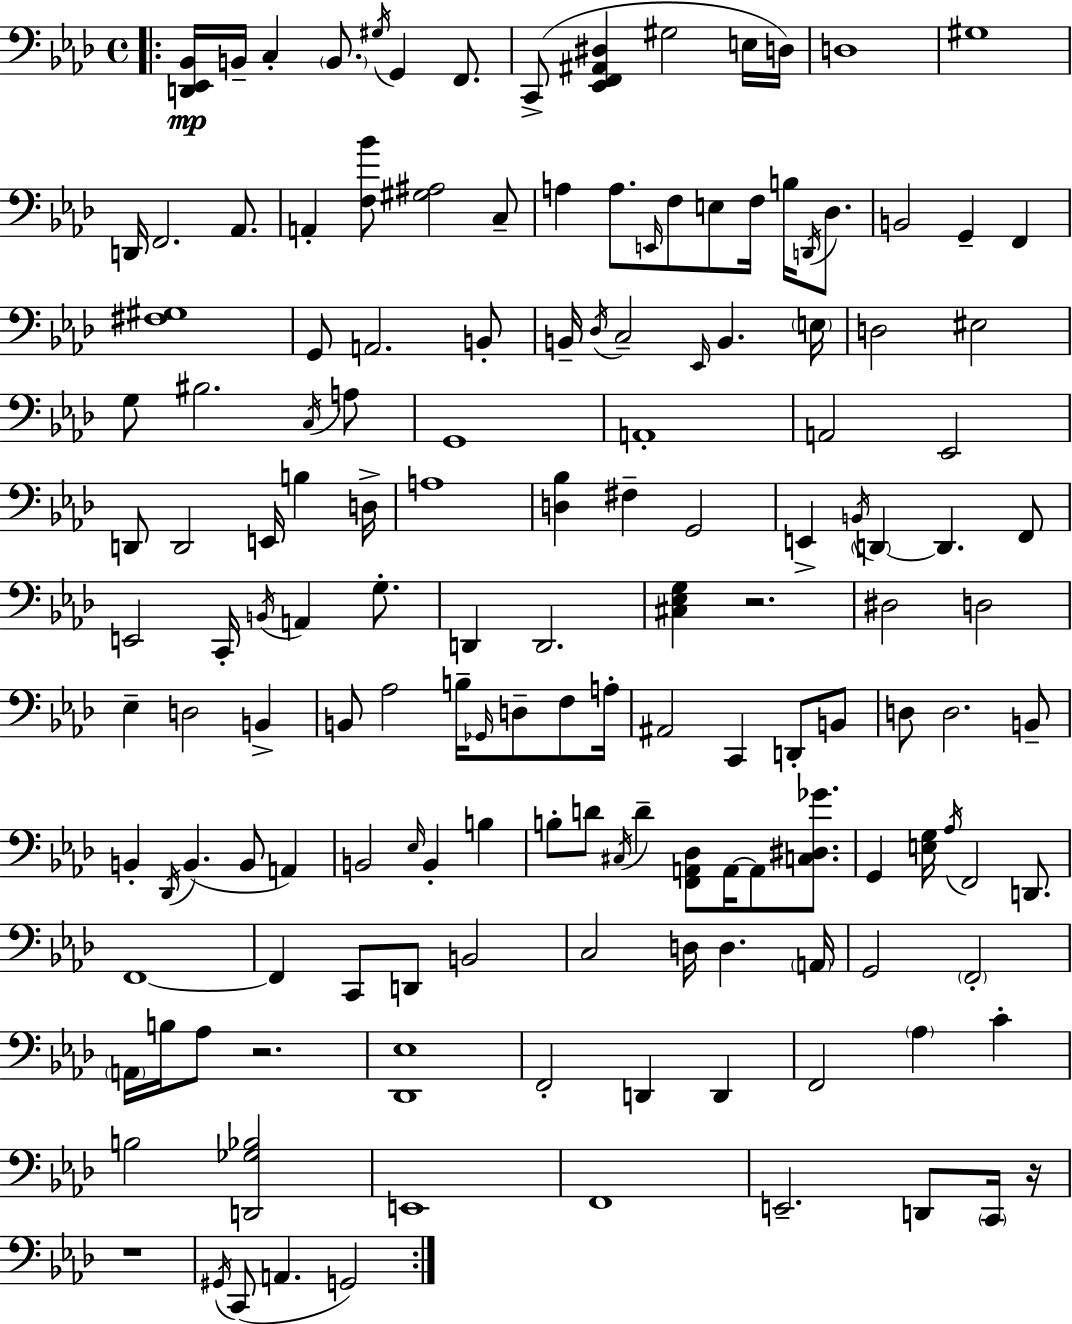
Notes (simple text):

[D2,Eb2,Bb2]/s B2/s C3/q B2/e. {G#3/s} G2/q F2/e. C2/e [Eb2,F2,A#2,D#3]/q G#3/h E3/s D3/s D3/w G#3/w D2/s F2/h. Ab2/e. A2/q [F3,Bb4]/e [G#3,A#3]/h C3/e A3/q A3/e. {E2/s} F3/e E3/e F3/s B3/s {D2/s} Db3/e. B2/h G2/q F2/q [F#3,G#3]/w G2/e A2/h. B2/e B2/s {Db3/s} C3/h {Eb2/s} B2/q. E3/s D3/h E#3/h G3/e B#3/h. {C3/s} A3/e G2/w A2/w A2/h Eb2/h D2/e D2/h E2/s B3/q D3/s A3/w [D3,Bb3]/q F#3/q G2/h E2/q {B2/s} D2/q D2/q. F2/e E2/h C2/s {B2/s} A2/q G3/e. D2/q D2/h. [C#3,Eb3,G3]/q R/h. D#3/h D3/h Eb3/q D3/h B2/q B2/e Ab3/h B3/s {Gb2/s} D3/e F3/e A3/s A#2/h C2/q D2/e B2/e D3/e D3/h. B2/e B2/q {Db2/s} B2/q. B2/e A2/q B2/h {Eb3/s} B2/q B3/q B3/e D4/e {C#3/s} D4/q [F2,A2,Db3]/e A2/s A2/e [C3,D#3,Gb4]/e. G2/q [E3,G3]/s {Ab3/s} F2/h D2/e. F2/w F2/q C2/e D2/e B2/h C3/h D3/s D3/q. A2/s G2/h F2/h A2/s B3/s Ab3/e R/h. [Db2,Eb3]/w F2/h D2/q D2/q F2/h Ab3/q C4/q B3/h [D2,Gb3,Bb3]/h E2/w F2/w E2/h. D2/e C2/s R/s R/w {G#2/s} C2/e A2/q. G2/h